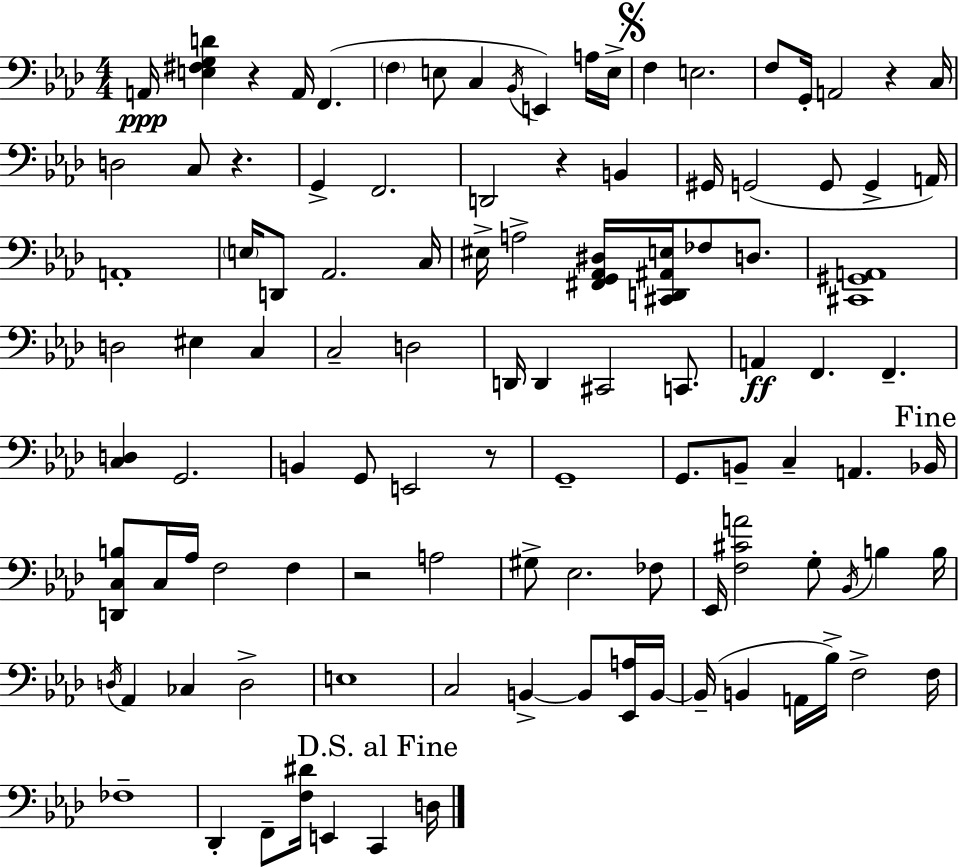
A2/s [E3,F#3,G3,D4]/q R/q A2/s F2/q. F3/q E3/e C3/q {Bb2/s} E2/q A3/s E3/s F3/q E3/h. F3/e G2/s A2/h R/q C3/s D3/h C3/e R/q. G2/q F2/h. D2/h R/q B2/q G#2/s G2/h G2/e G2/q A2/s A2/w E3/s D2/e Ab2/h. C3/s E#3/s A3/h [F#2,G2,Ab2,D#3]/s [C#2,D2,A#2,E3]/s Fb3/e D3/e. [C#2,G#2,A2]/w D3/h E#3/q C3/q C3/h D3/h D2/s D2/q C#2/h C2/e. A2/q F2/q. F2/q. [C3,D3]/q G2/h. B2/q G2/e E2/h R/e G2/w G2/e. B2/e C3/q A2/q. Bb2/s [D2,C3,B3]/e C3/s Ab3/s F3/h F3/q R/h A3/h G#3/e Eb3/h. Fb3/e Eb2/s [F3,C#4,A4]/h G3/e {Bb2/s} B3/q B3/s {D3/s} Ab2/q Cb3/q D3/h E3/w C3/h B2/q B2/e [Eb2,A3]/s B2/s B2/s B2/q A2/s Bb3/s F3/h F3/s Fb3/w Db2/q F2/e [F3,D#4]/s E2/q C2/q D3/s